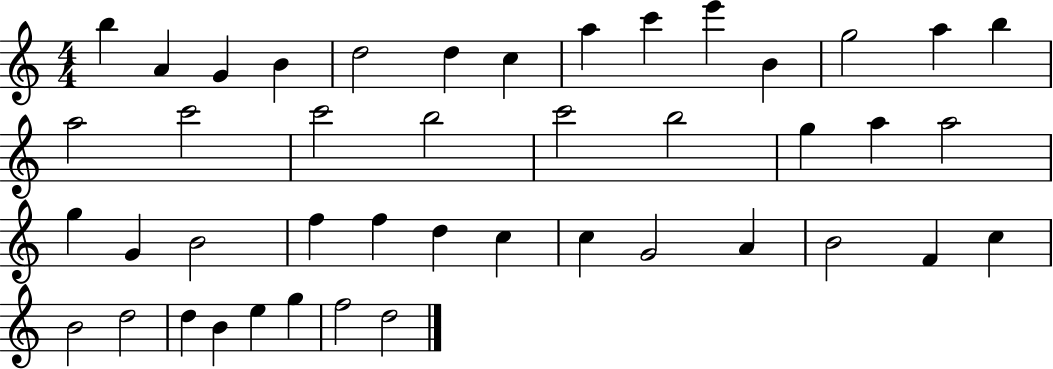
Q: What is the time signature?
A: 4/4